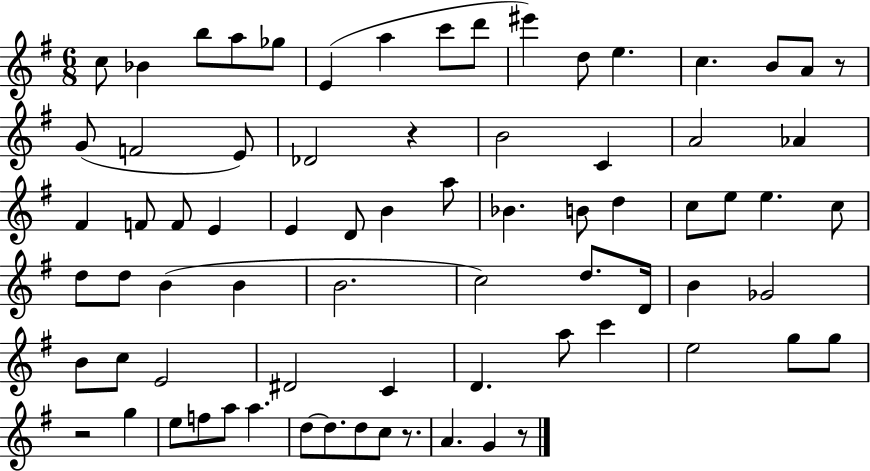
{
  \clef treble
  \numericTimeSignature
  \time 6/8
  \key g \major
  c''8 bes'4 b''8 a''8 ges''8 | e'4( a''4 c'''8 d'''8 | eis'''4) d''8 e''4. | c''4. b'8 a'8 r8 | \break g'8( f'2 e'8) | des'2 r4 | b'2 c'4 | a'2 aes'4 | \break fis'4 f'8 f'8 e'4 | e'4 d'8 b'4 a''8 | bes'4. b'8 d''4 | c''8 e''8 e''4. c''8 | \break d''8 d''8 b'4( b'4 | b'2. | c''2) d''8. d'16 | b'4 ges'2 | \break b'8 c''8 e'2 | dis'2 c'4 | d'4. a''8 c'''4 | e''2 g''8 g''8 | \break r2 g''4 | e''8 f''8 a''8 a''4. | d''8~ d''8. d''8 c''8 r8. | a'4. g'4 r8 | \break \bar "|."
}